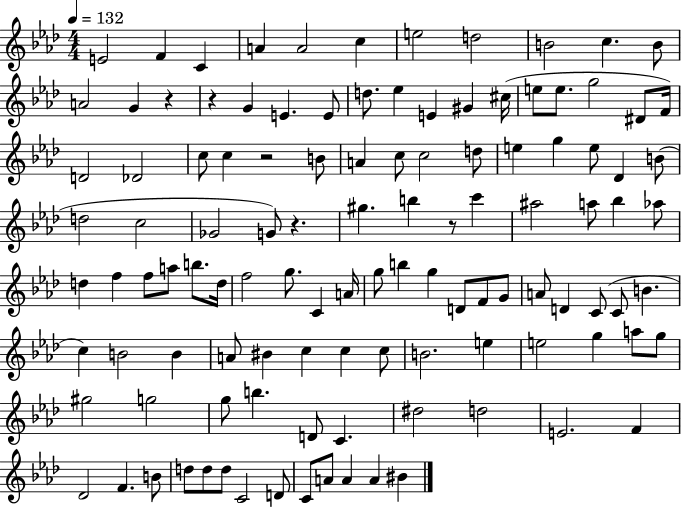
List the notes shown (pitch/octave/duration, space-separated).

E4/h F4/q C4/q A4/q A4/h C5/q E5/h D5/h B4/h C5/q. B4/e A4/h G4/q R/q R/q G4/q E4/q. E4/e D5/e. Eb5/q E4/q G#4/q C#5/s E5/e E5/e. G5/h D#4/e F4/s D4/h Db4/h C5/e C5/q R/h B4/e A4/q C5/e C5/h D5/e E5/q G5/q E5/e Db4/q B4/e D5/h C5/h Gb4/h G4/e R/q. G#5/q. B5/q R/e C6/q A#5/h A5/e Bb5/q Ab5/e D5/q F5/q F5/e A5/e B5/e. D5/s F5/h G5/e. C4/q A4/s G5/e B5/q G5/q D4/e F4/e G4/e A4/e D4/q C4/e C4/e B4/q. C5/q B4/h B4/q A4/e B#4/q C5/q C5/q C5/e B4/h. E5/q E5/h G5/q A5/e G5/e G#5/h G5/h G5/e B5/q. D4/e C4/q. D#5/h D5/h E4/h. F4/q Db4/h F4/q. B4/e D5/e D5/e D5/e C4/h D4/e C4/e A4/e A4/q A4/q B#4/q